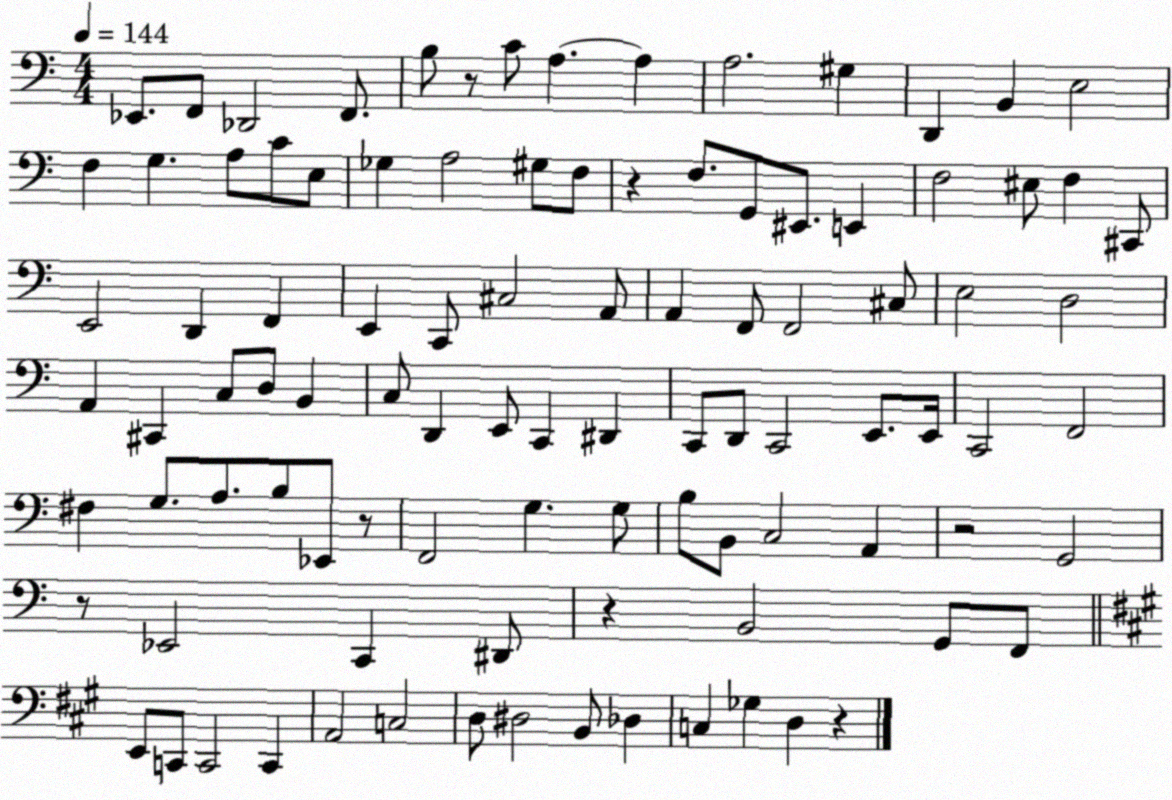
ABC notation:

X:1
T:
M:4/4
L:1/8
Q:1/4=144
K:C clef=bass
_E,,3/2 F,, _D,,4 F,,3/2 | B, z C A,3- A,2 | A,6 ^G,2 | D,,2 B,,2 E,4 |
F,2 G,3 A, C E, | _G,2 A,4 ^G, F, | z2 F,3/2 G,, ^E,,3/2 =E,,2 | F,4 ^E, F,2 ^C,, |
E,,4 D,,2 F,,2 | E,,2 C,, ^C,4 A,, | A,,2 F,, F,,4 ^C, | E,4 D,4 |
A,,2 ^C,,2 =C, D, B,,2 | C, D,,2 E,, C,,2 ^D,,2 | C,, D,, C,,4 E,,3/2 E,,/2 | C,,4 F,,4 |
^F,2 G,3/2 A,3/2 B, _E,, z | F,,4 G,3 G, | B, B,, C,4 A,,2 | z4 G,,4 |
z _E,,4 C,,2 ^D,, | z2 B,,4 G,, F,, ||
K:A clef=bass
E,, =C,, =C,,4 =C,,2 | A,,4 =C,4 | D, ^D,4 B,, _D,2 | =C,2 _G,2 D,2 z2 |]